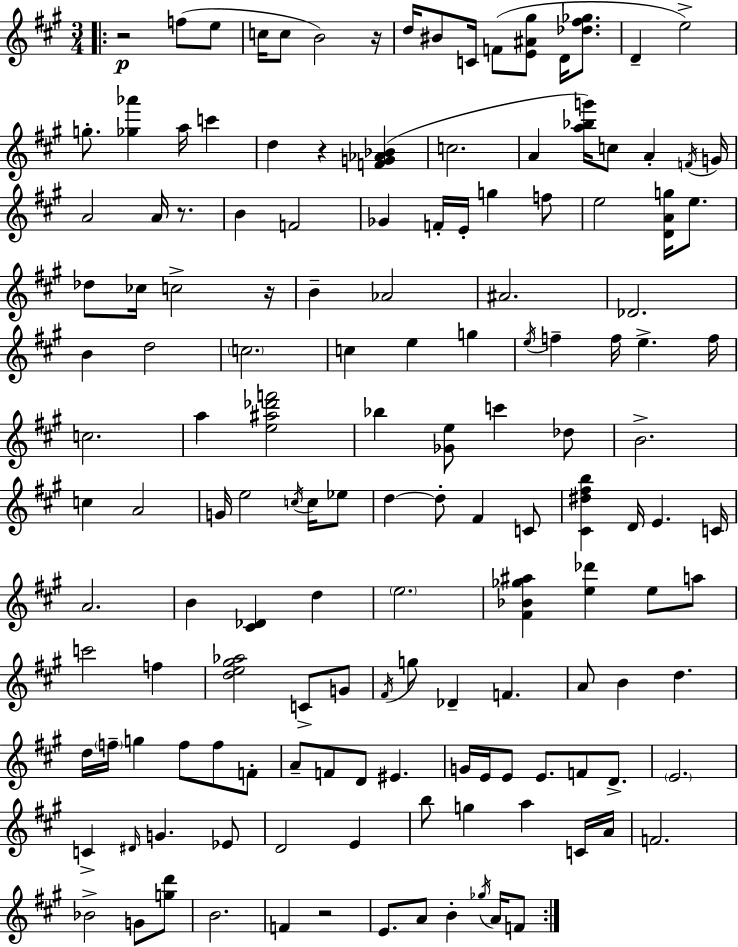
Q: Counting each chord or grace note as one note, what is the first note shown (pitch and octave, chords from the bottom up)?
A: F5